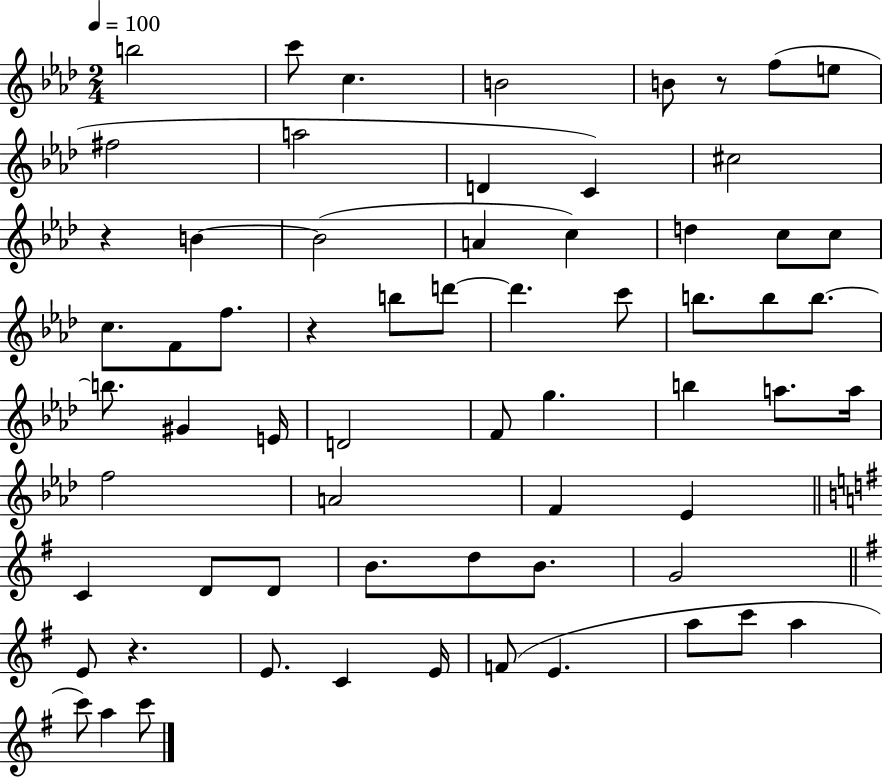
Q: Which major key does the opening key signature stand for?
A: Ab major